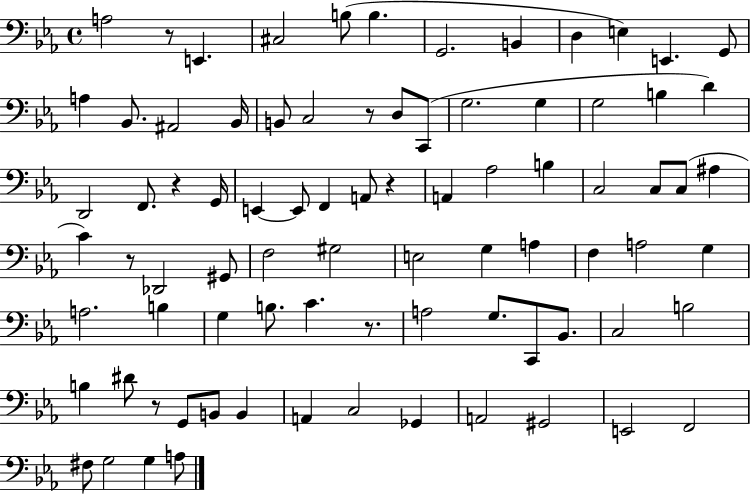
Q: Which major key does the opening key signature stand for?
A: Eb major